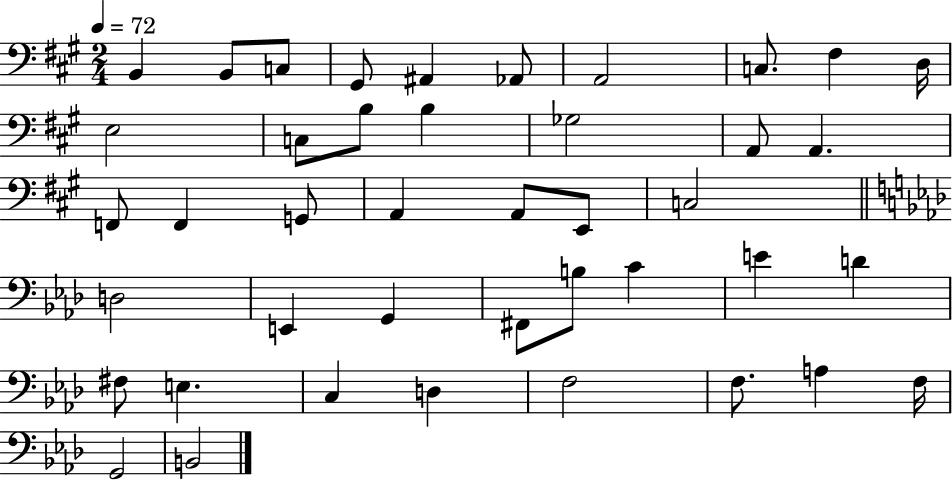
B2/q B2/e C3/e G#2/e A#2/q Ab2/e A2/h C3/e. F#3/q D3/s E3/h C3/e B3/e B3/q Gb3/h A2/e A2/q. F2/e F2/q G2/e A2/q A2/e E2/e C3/h D3/h E2/q G2/q F#2/e B3/e C4/q E4/q D4/q F#3/e E3/q. C3/q D3/q F3/h F3/e. A3/q F3/s G2/h B2/h